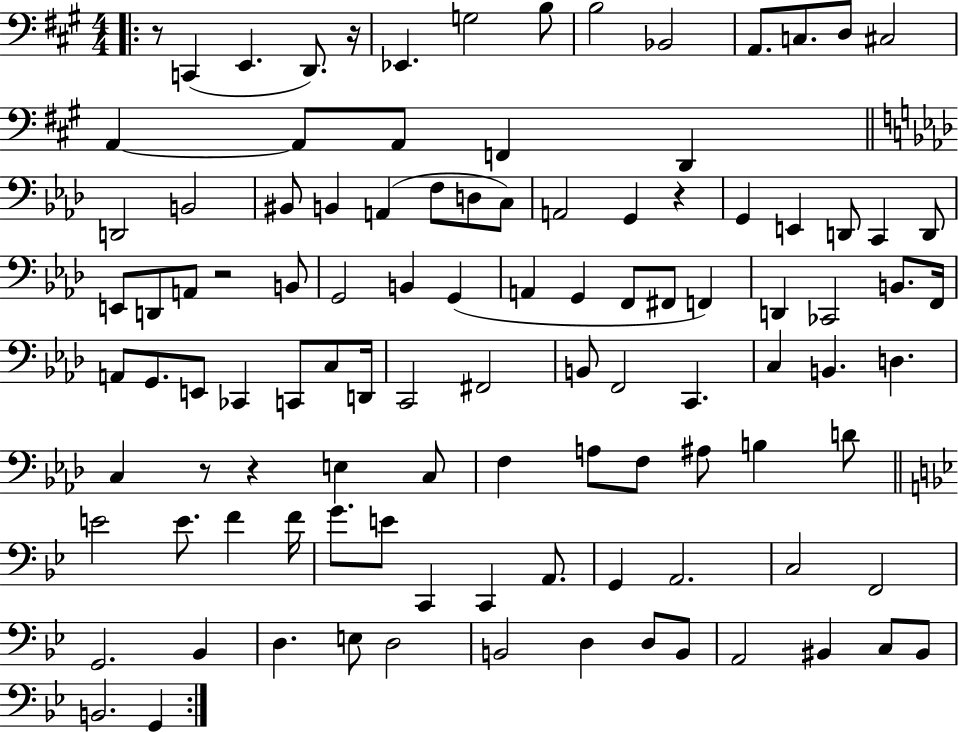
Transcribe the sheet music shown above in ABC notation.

X:1
T:
M:4/4
L:1/8
K:A clef=bass
|: z (=C,,2 E,,3 D,,3/2) z/2 | _E,,3 =G,4 B, | B,4 _B,,4 | A,,3/2 =C,3/2 D, ^C,4 |
A,,2- A,, A,, =F,,2 D,,2 ||
K:Ab clef=bass
=D,,4 =B,,4 | ^B,, =B,,2 (=A,,2 F, =D, C,) | =A,,4 G,,2 z2 | G,,2 =E,,2 =D,, C,,2 =D,, |
=E,, =D,, =A,, z4 =B,, | G,,4 =B,,2 (G,,2 | =A,,2 G,,2 F,, ^F,, =F,,2) | =D,,2 _C,,4 =B,,3/2 F,,/2 |
=A,, G,,3/2 =E,, _C,,2 =C,, =C, =D,,/2 | C,,4 ^F,,4 | =B,, F,,4 C,,3 | C,2 =B,,3 =D,3 |
C,2 z z2 =E,2 C, | F,2 =A, F, ^A, =B,2 =D ||
K:Gm clef=bass
=E4 =E3/2 F2 F/2 | G3/2 =E C,,2 C,,2 A,,3/2 | G,,2 A,,6 | C,4 F,,4 |
G,,6 B,,2 | D,3 =E, D,4 | =B,,4 D,2 D, =B,, | A,,4 ^B,,2 C, ^B,, |
=B,,6 G,,2 :|